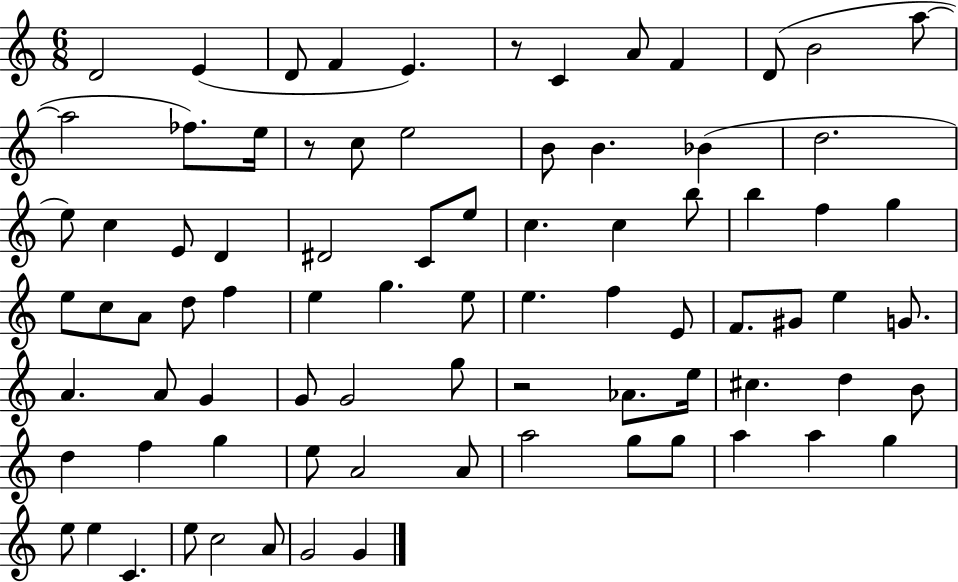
X:1
T:
M:6/8
L:1/8
K:C
D4 (E2 | D F2 E3) | z C2 A F2 | (D B4 a- |
a4 _f3/2) e/2 | z c e4 | B B3 (_B2 | d6 |
e) c2 E D2 | ^D4 C e | c3 c2 b | b2 f2 g2 |
e c A d f2 | e2 g3 e | e3 f2 E | F3/2 ^G e2 =G3/2 |
A3 A G2 | G G4 g | z4 _A3/2 e/2 | ^c3 d2 B |
d2 f2 g2 | e A4 A | a4 g g | a2 a2 g2 |
e e2 C3 | e c4 A | G4 G2 |]